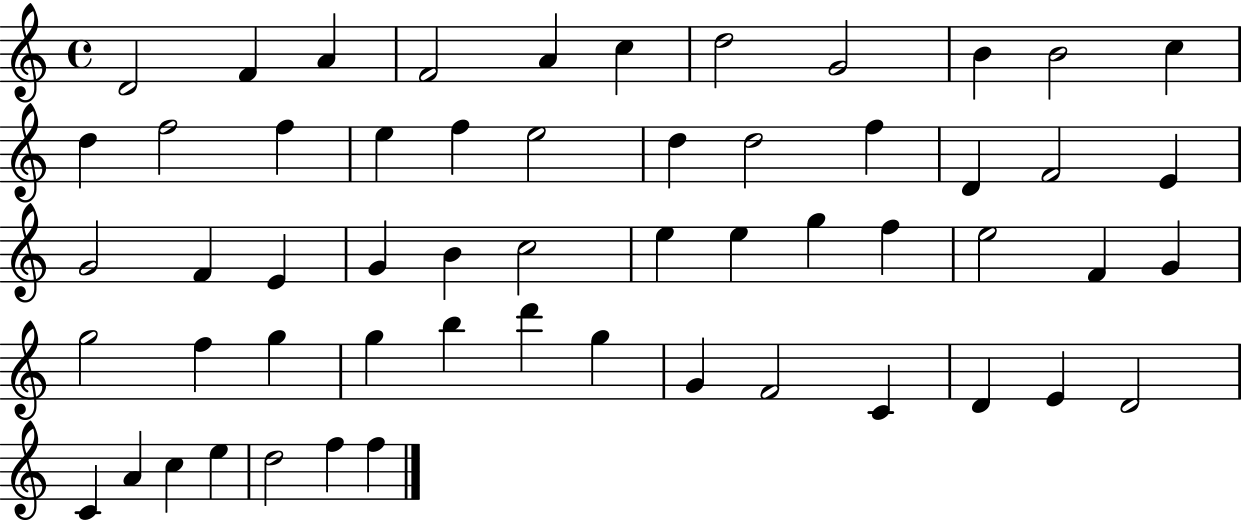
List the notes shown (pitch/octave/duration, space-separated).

D4/h F4/q A4/q F4/h A4/q C5/q D5/h G4/h B4/q B4/h C5/q D5/q F5/h F5/q E5/q F5/q E5/h D5/q D5/h F5/q D4/q F4/h E4/q G4/h F4/q E4/q G4/q B4/q C5/h E5/q E5/q G5/q F5/q E5/h F4/q G4/q G5/h F5/q G5/q G5/q B5/q D6/q G5/q G4/q F4/h C4/q D4/q E4/q D4/h C4/q A4/q C5/q E5/q D5/h F5/q F5/q